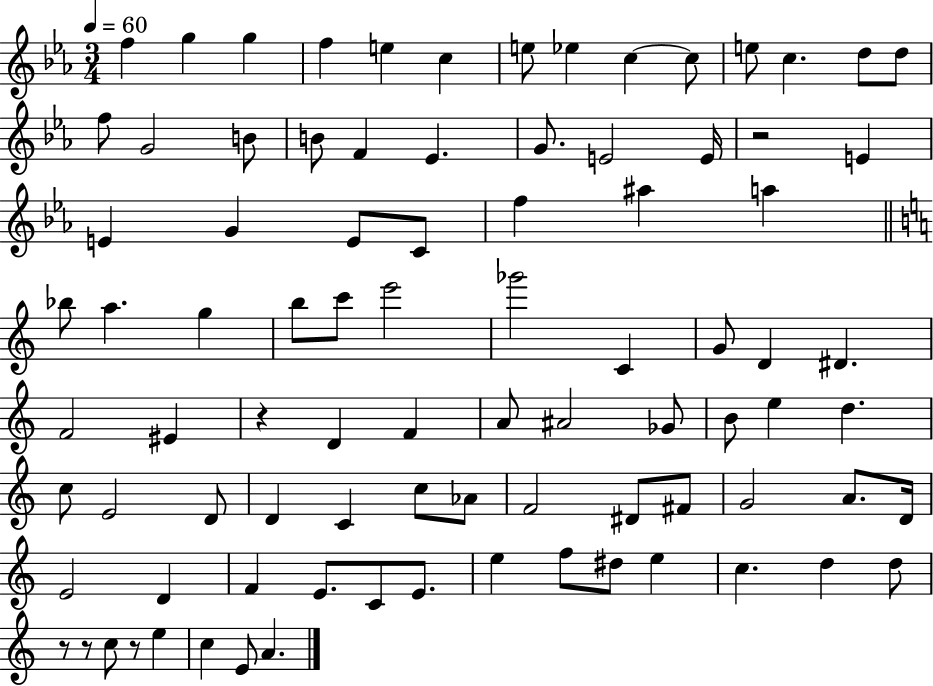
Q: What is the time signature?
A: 3/4